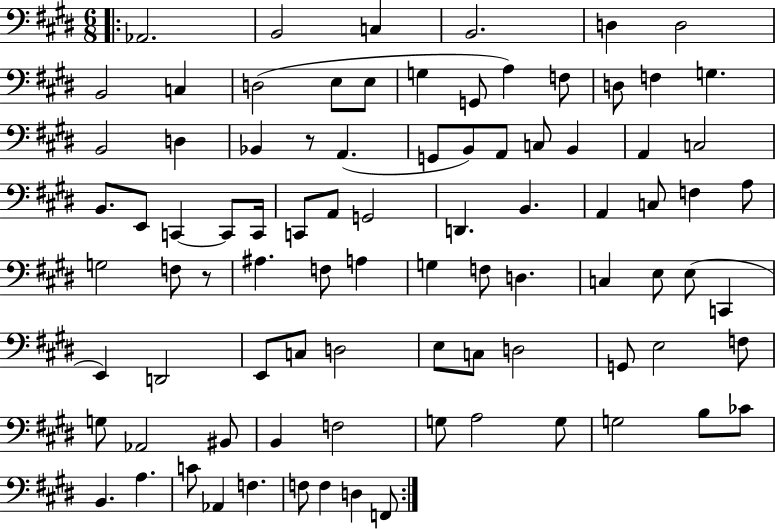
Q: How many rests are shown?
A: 2